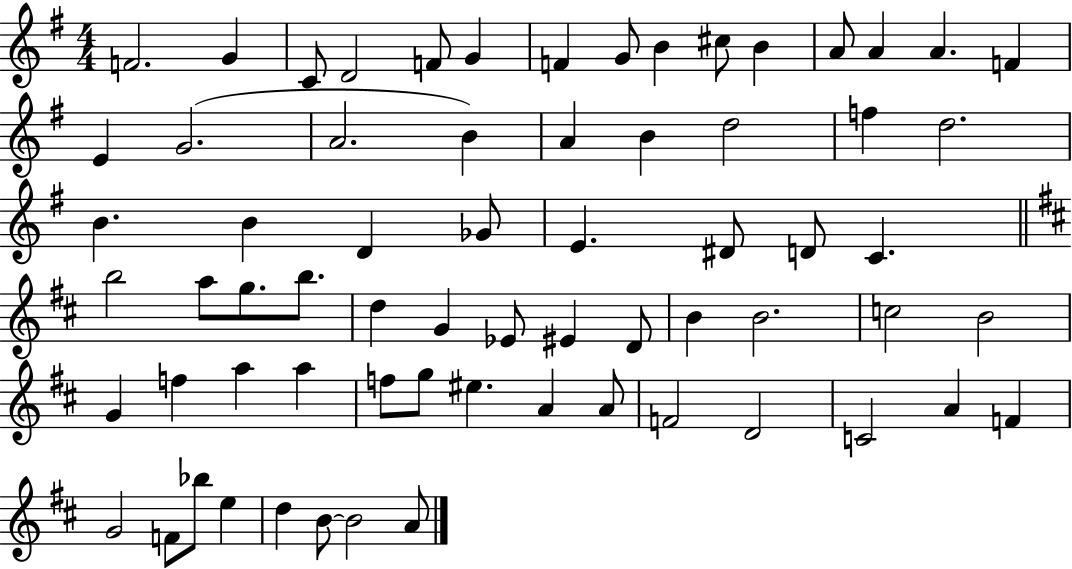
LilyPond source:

{
  \clef treble
  \numericTimeSignature
  \time 4/4
  \key g \major
  f'2. g'4 | c'8 d'2 f'8 g'4 | f'4 g'8 b'4 cis''8 b'4 | a'8 a'4 a'4. f'4 | \break e'4 g'2.( | a'2. b'4) | a'4 b'4 d''2 | f''4 d''2. | \break b'4. b'4 d'4 ges'8 | e'4. dis'8 d'8 c'4. | \bar "||" \break \key d \major b''2 a''8 g''8. b''8. | d''4 g'4 ees'8 eis'4 d'8 | b'4 b'2. | c''2 b'2 | \break g'4 f''4 a''4 a''4 | f''8 g''8 eis''4. a'4 a'8 | f'2 d'2 | c'2 a'4 f'4 | \break g'2 f'8 bes''8 e''4 | d''4 b'8~ b'2 a'8 | \bar "|."
}